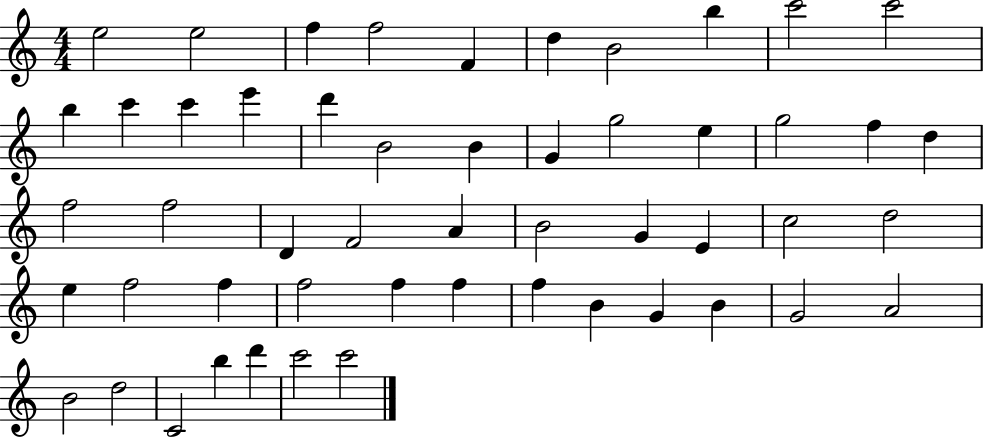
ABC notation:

X:1
T:
M:4/4
L:1/8
K:C
e4 e4 | f2 f4 F2 | d2 B4 b2 | c'4 c'4 |
b2 c'2 c'2 e'2 | d'2 B4 B2 | G2 g4 e2 | g4 f2 d2 |
f4 f4 | D2 F4 A2 | B4 G2 E2 | c4 d4 |
e2 f4 f2 | f4 f2 f2 | f2 B2 G2 B2 | G4 A4 |
B4 d4 | C4 b2 d'2 | c'4 c'4 |]